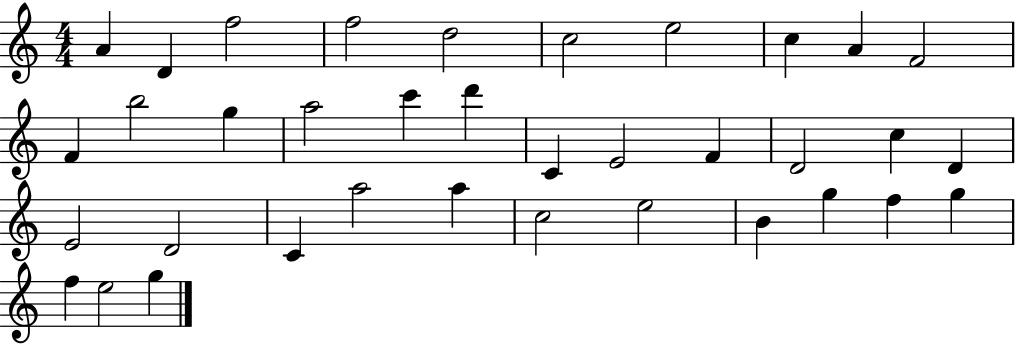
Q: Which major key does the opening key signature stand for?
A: C major